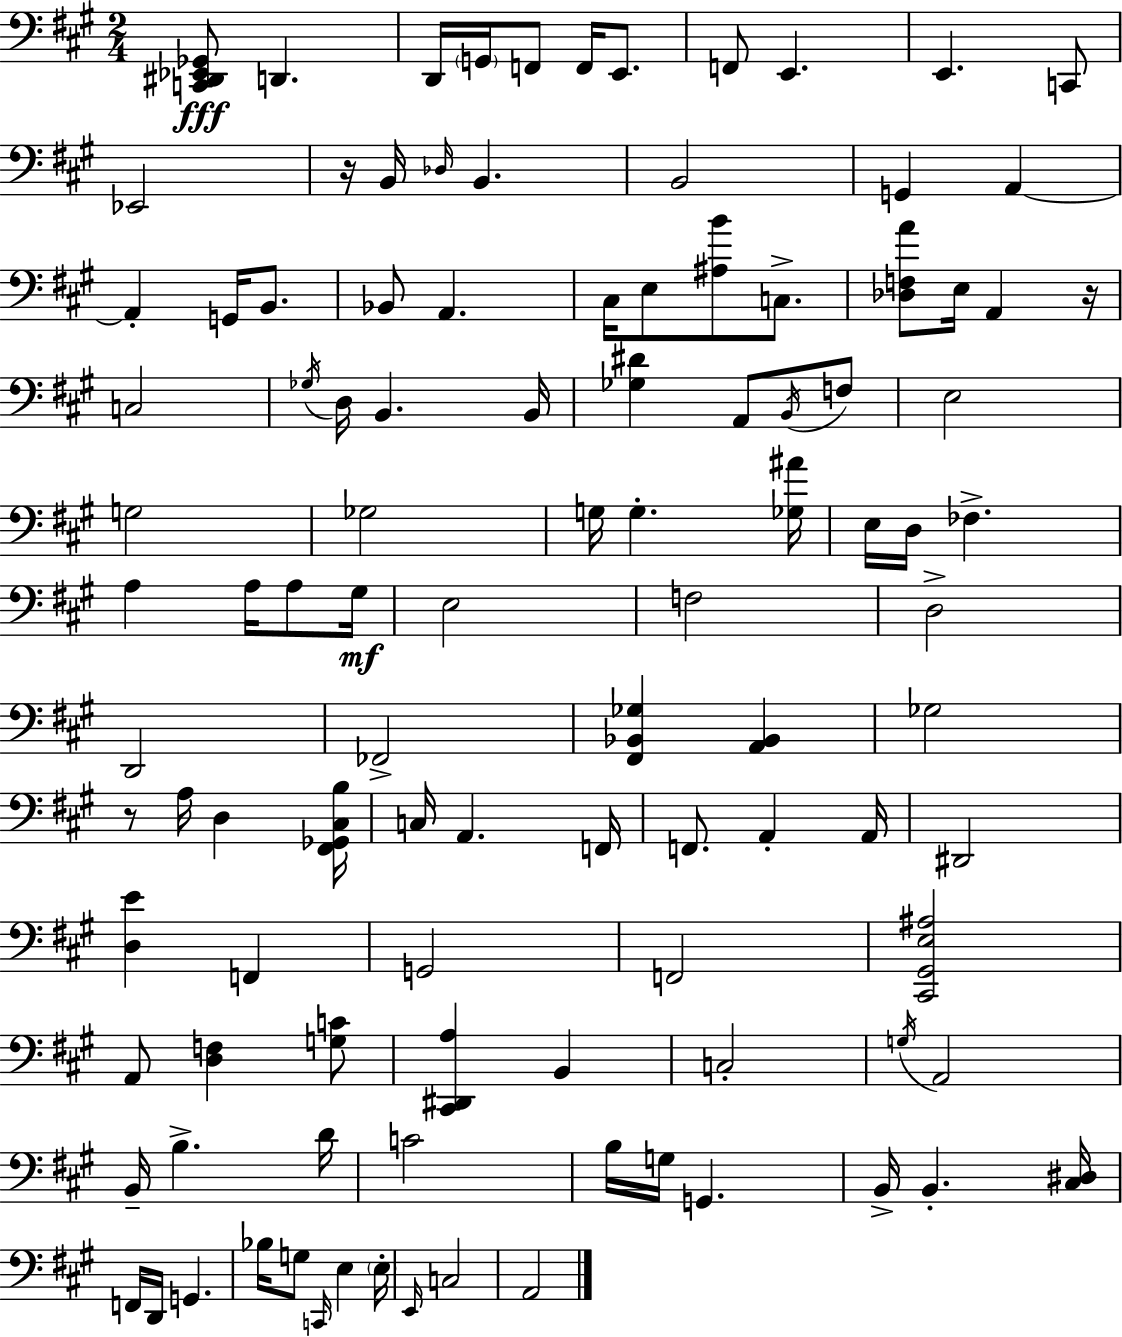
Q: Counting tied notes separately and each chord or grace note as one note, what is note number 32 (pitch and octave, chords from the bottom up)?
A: Gb3